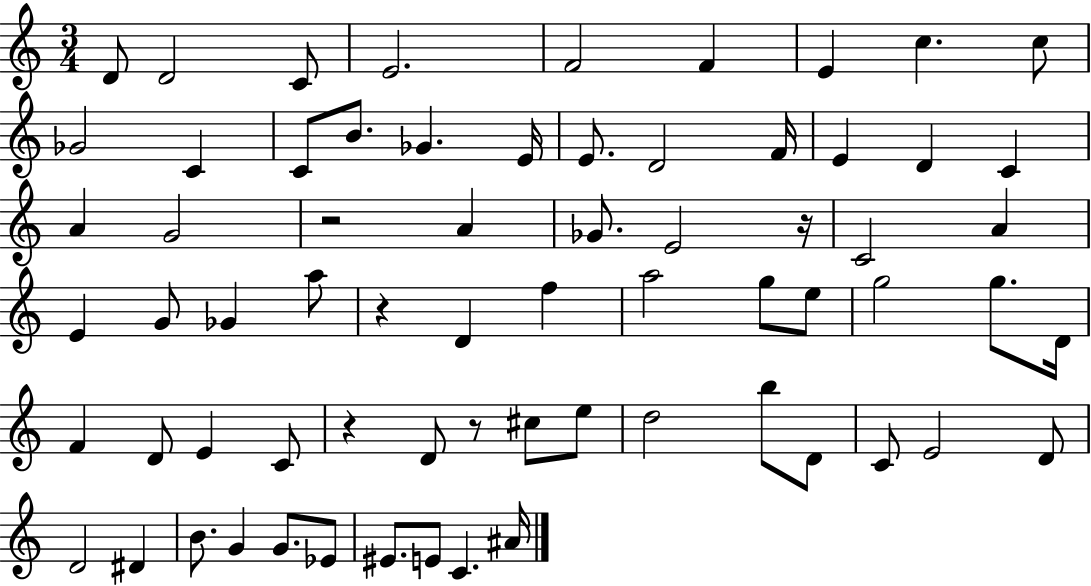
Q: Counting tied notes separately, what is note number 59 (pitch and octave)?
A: Eb4